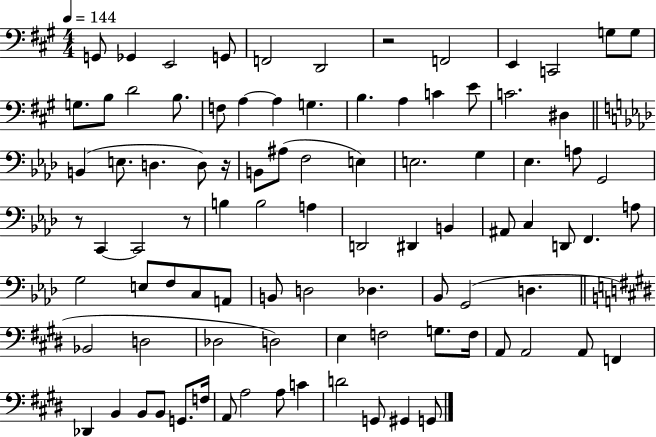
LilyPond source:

{
  \clef bass
  \numericTimeSignature
  \time 4/4
  \key a \major
  \tempo 4 = 144
  g,8 ges,4 e,2 g,8 | f,2 d,2 | r2 f,2 | e,4 c,2 g8 g8 | \break g8. b8 d'2 b8. | f8 a4~ a4 g4. | b4. a4 c'4 e'8 | c'2. dis4 | \break \bar "||" \break \key aes \major b,4( e8. d4. d8) r16 | b,8 ais8( f2 e4) | e2. g4 | ees4. a8 g,2 | \break r8 c,4~ c,2 r8 | b4 b2 a4 | d,2 dis,4 b,4 | ais,8 c4 d,8 f,4. a8 | \break g2 e8 f8 c8 a,8 | b,8 d2 des4. | bes,8 g,2( d4. | \bar "||" \break \key e \major bes,2 d2 | des2 d2) | e4 f2 g8. f16 | a,8 a,2 a,8 f,4 | \break des,4 b,4 b,8 b,8 g,8. f16 | a,8 a2 a8 c'4 | d'2 g,8 gis,4 g,8 | \bar "|."
}